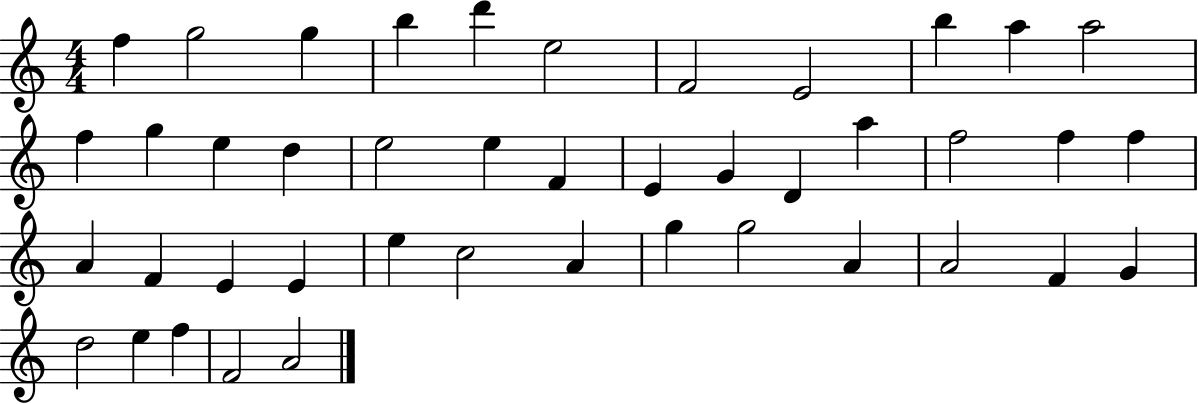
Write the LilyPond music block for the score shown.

{
  \clef treble
  \numericTimeSignature
  \time 4/4
  \key c \major
  f''4 g''2 g''4 | b''4 d'''4 e''2 | f'2 e'2 | b''4 a''4 a''2 | \break f''4 g''4 e''4 d''4 | e''2 e''4 f'4 | e'4 g'4 d'4 a''4 | f''2 f''4 f''4 | \break a'4 f'4 e'4 e'4 | e''4 c''2 a'4 | g''4 g''2 a'4 | a'2 f'4 g'4 | \break d''2 e''4 f''4 | f'2 a'2 | \bar "|."
}